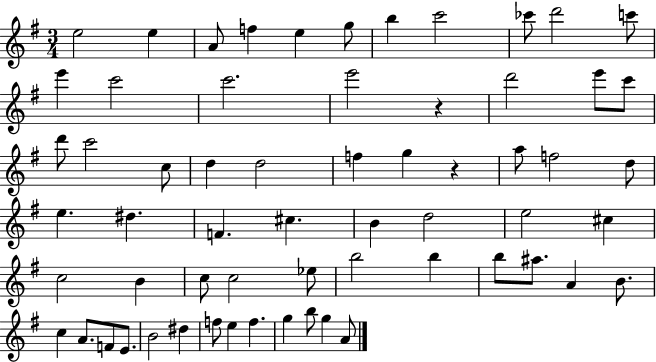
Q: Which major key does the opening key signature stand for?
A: G major